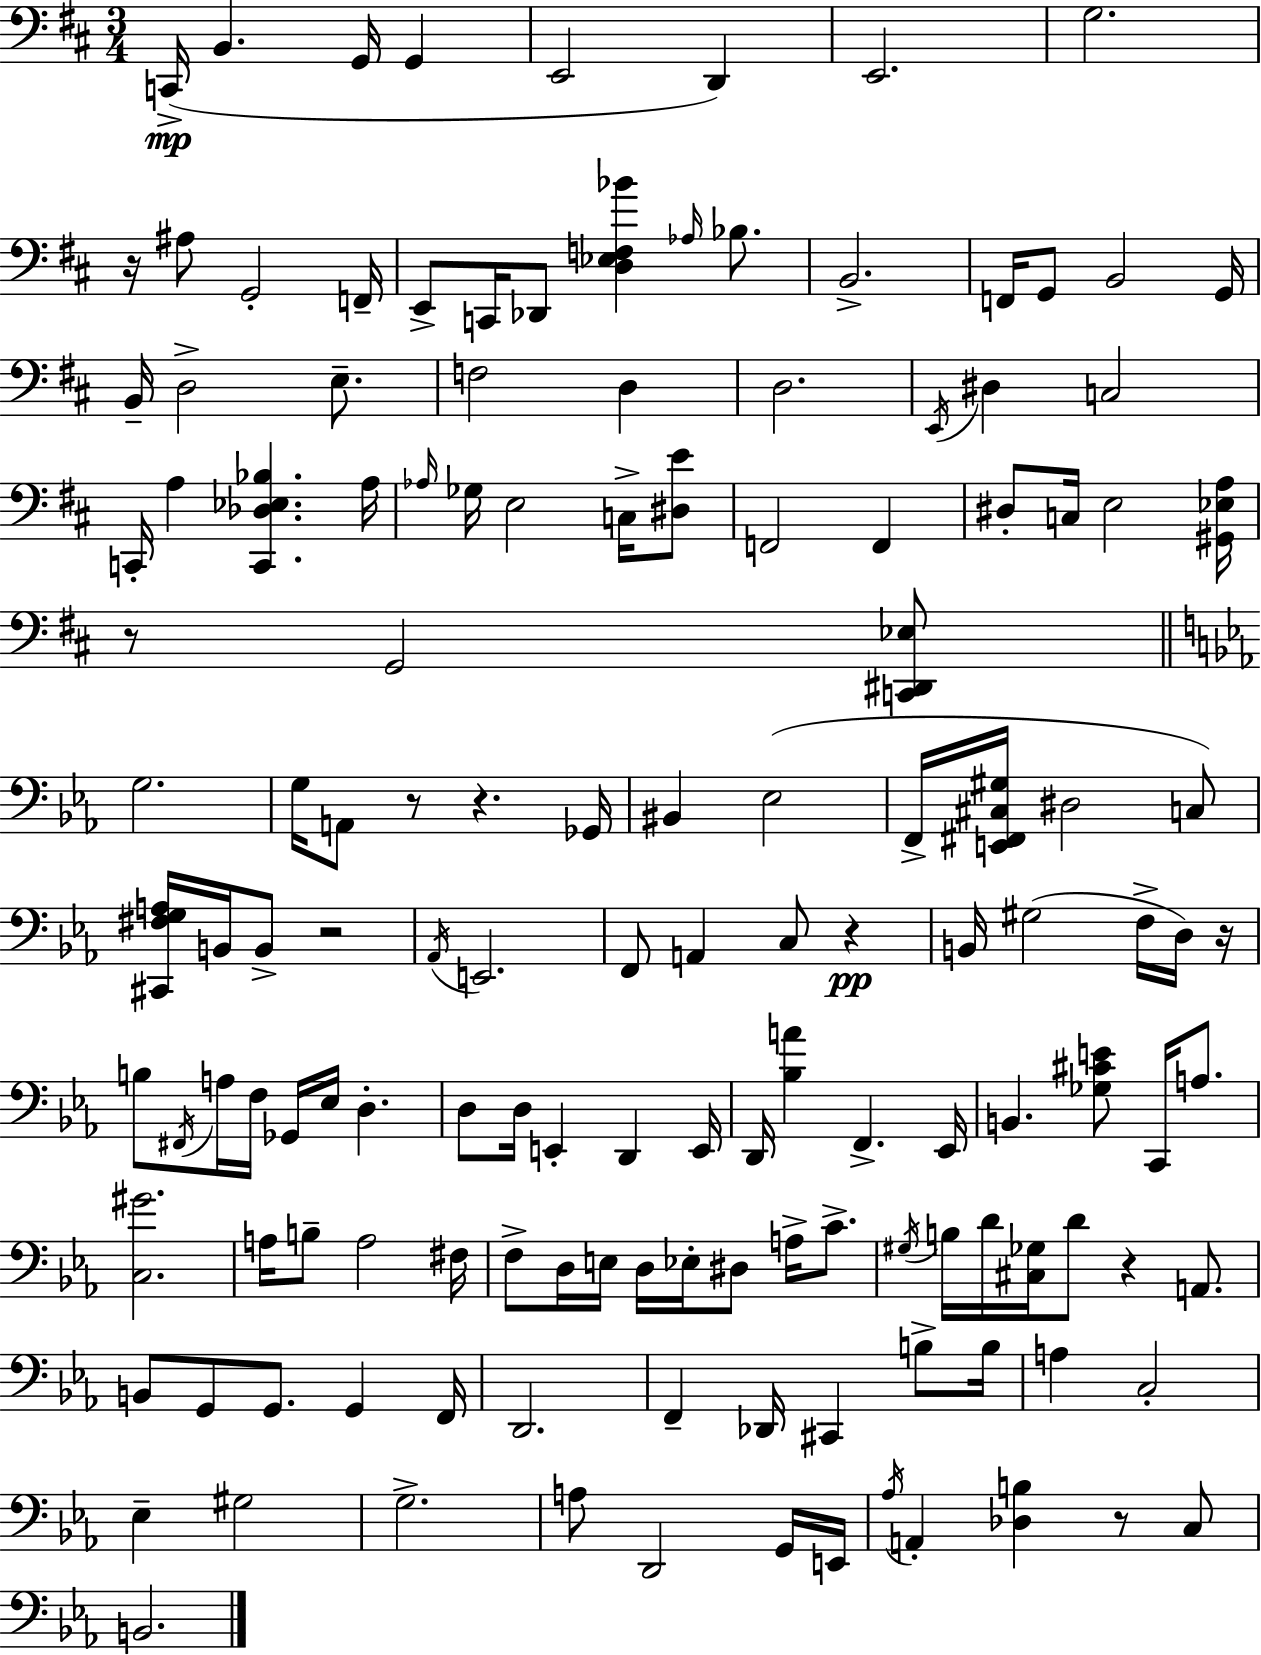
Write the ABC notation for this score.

X:1
T:
M:3/4
L:1/8
K:D clef=bass
(!mp!!accent!=C,,/2 B,,3 G,,/2 G,,2 | E,,4 D,,2) | E,,6 | G,6 |
z/2 ^A, .G,,4 !tenuto!=F,,/2 | !accent!E,, =C,,/2 _D,, [=D,_E,=F,_B]2 {_A,/2} _B,3/2 | !accent!B,,6 | =F,,/2 G,, B,,4 G,,/2 |
!tenuto!B,,/2 !accent!D,4 !tenuto!E,3/2 | =F,4 D,2 | D,6 | {/E,,/2} ^D,2 =C,4 |
.=C,,/2 A,2 [=C,,_D,_E,_B,]3 A,/2 | {_A,/2} _G,/2 E,4 !accent!=C,/2 [^D,E] | =F,,4 =F,,2 | .^D, =C,/2 E,4 [^G,,_E,A,]/2 |
z G,,4 [=C,,^D,,_E,] ||
K:Cm clef=bass
G,6 | G,/2 =A,, z z3 _G,,/2 | ^B,,2 (E,4 | !accent!F,,/2 [=E,,^F,,^C,^G,]/2 ^D,4 =C,) |
[^C,,^F,G,=A,]/2 =B,,/2 !accent!=B,, z4 | {/A,,/2} =E,,6 | F,, =A,,2 C, !pp!z2 | =B,,/2 (^G,4 !accent!F,/2 D,/2) z/2 |
=B, {/^F,,/2} =A,/2 =F,/2 _G,,/2 E,/2 .D,3 | D, D,/2 .=E,,2 D,,2 =E,,/2 | D,,/2 [B,=A]2 !accent!F,,3 E,,/2 | =B,,3 [_G,^C=E] =C,,/2 =A,3/2 |
[C,^G]6 | =A,/2 !tenuto!=B, =A,4 ^F,/2 | !accent!F, D,/2 =E,/2 D,/2 ._E,/2 ^D, !accent!=A,/2 !accent!C3/2 | {/^G,/2} =B,/2 D/2 [^C,_G,]/2 D z2 =A,,3/2 |
=B,, G,, G,,3/2 G,,2 F,,/2 | D,,6 | !tenuto!F,,2 _D,,/2 ^C,,2 !accent!=B, =B,/2 | =A,2 .C,4 |
!tenuto!E,2 ^G,4 | !accent!G,6 | =A, D,,4 G,,/2 =E,,/2 | {/A,/2} .=A,,2 [_D,=B,]2 z C, |
=B,,6 |]